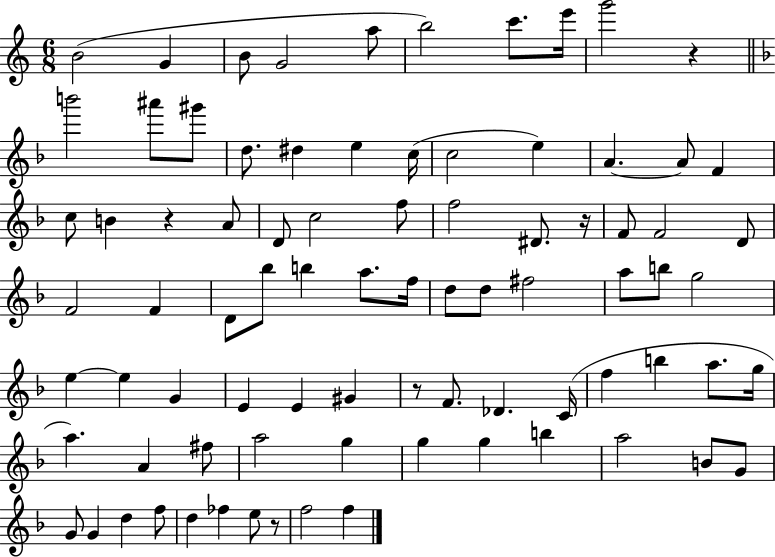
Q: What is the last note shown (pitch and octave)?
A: F5